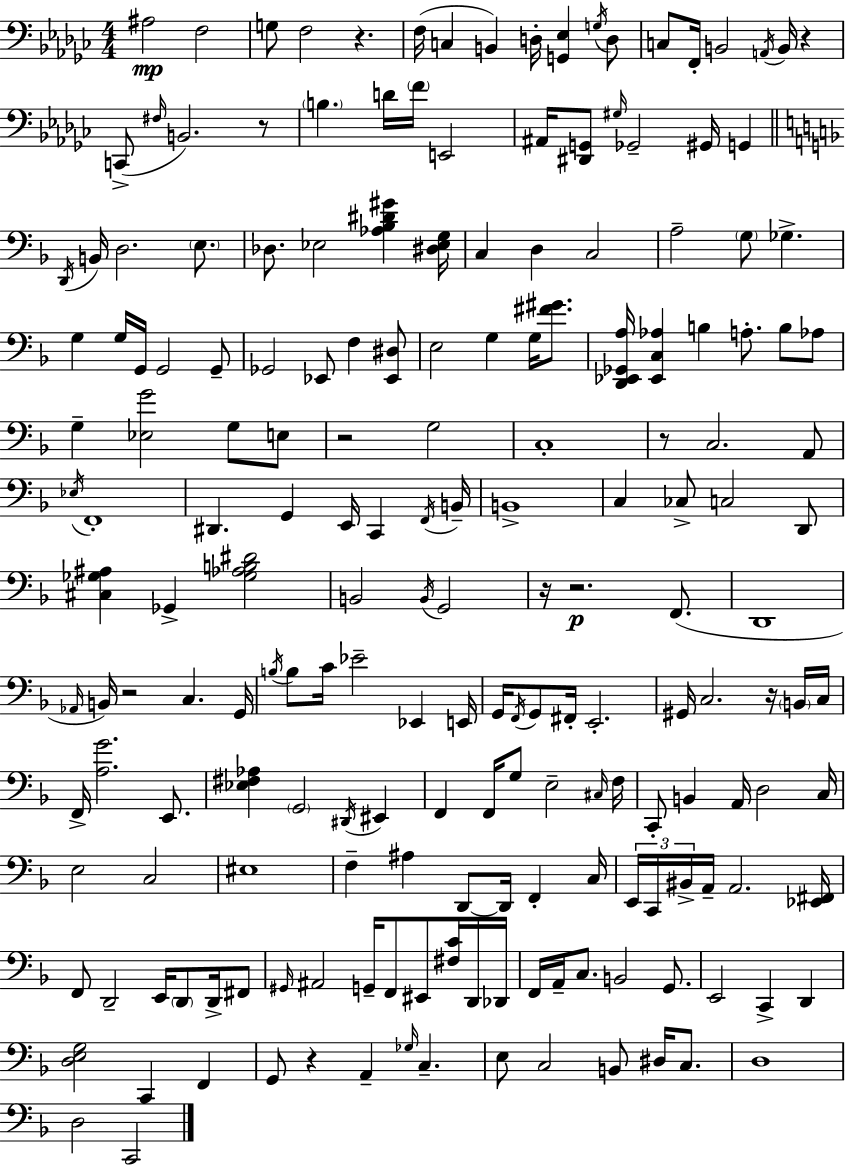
{
  \clef bass
  \numericTimeSignature
  \time 4/4
  \key ees \minor
  ais2\mp f2 | g8 f2 r4. | f16( c4 b,4) d16-. <g, ees>4 \acciaccatura { g16 } d8 | c8 f,16-. b,2 \acciaccatura { a,16 } b,16 r4 | \break c,8->( \grace { fis16 } b,2.) r8 | \parenthesize b4. d'16 \parenthesize f'16 e,2 | ais,16 <dis, g,>8 \grace { gis16 } ges,2-- gis,16 g,4 | \bar "||" \break \key f \major \acciaccatura { d,16 } b,16 d2. \parenthesize e8. | des8. ees2 <aes bes dis' gis'>4 <dis ees g>16 | c4 d4 c2 | a2-- \parenthesize g8 ges4.-> | \break g4 g16 g,16 g,2 g,8-- | ges,2 ees,8 f4 <ees, dis>8 | e2 g4 g16 <fis' gis'>8. | <d, ees, ges, a>16 <ees, c aes>4 b4 a8.-. b8 aes8 | \break g4-- <ees g'>2 g8 e8 | r2 g2 | c1-. | r8 c2. a,8 | \break \acciaccatura { ees16 } f,1-. | dis,4. g,4 e,16 c,4 \acciaccatura { f,16 } b,16-- | b,1-> | c4 ces8-> c2 d,8 | \break <cis ges ais>4 ges,4-> <ges aes b dis'>2 | b,2 \acciaccatura { b,16 } g,2 | r16 r2.\p f,8.( | d,1 | \break \grace { aes,16 } b,16) r2 c4. g,16 | \acciaccatura { b16 } b8 c'16 ees'2-- ees,4 e,16 | g,16 \acciaccatura { f,16 } g,8 fis,16-. e,2.-. | gis,16 c2. r16 \parenthesize b,16 c16 | \break f,16-> <a g'>2. e,8. | <ees fis aes>4 \parenthesize g,2 \acciaccatura { dis,16 } eis,4 | f,4 f,16 g8 e2-- \grace { cis16 } f16 | c,8-. b,4 a,16 d2 c16 | \break e2 c2 | eis1 | f4-- ais4 d,8~ d,16 f,4-. c16 | \tuplet 3/2 { e,16 c,16 bis,16-> } a,16-- a,2. <ees, fis,>16 | \break f,8 d,2-- e,16 \parenthesize d,8 d,16-> fis,8 | \grace { gis,16 } ais,2 g,16-- f,8 eis,8 <fis c'>16 d,16 des,16 | f,16 a,16-- c8. b,2 g,8. | e,2 c,4-> d,4 | \break <d e g>2 c,4 f,4 | g,8 r4 a,4-- \grace { ges16 } c4.-- | e8 c2 b,8 dis16 c8. | d1 | \break d2 c,2 | \bar "|."
}